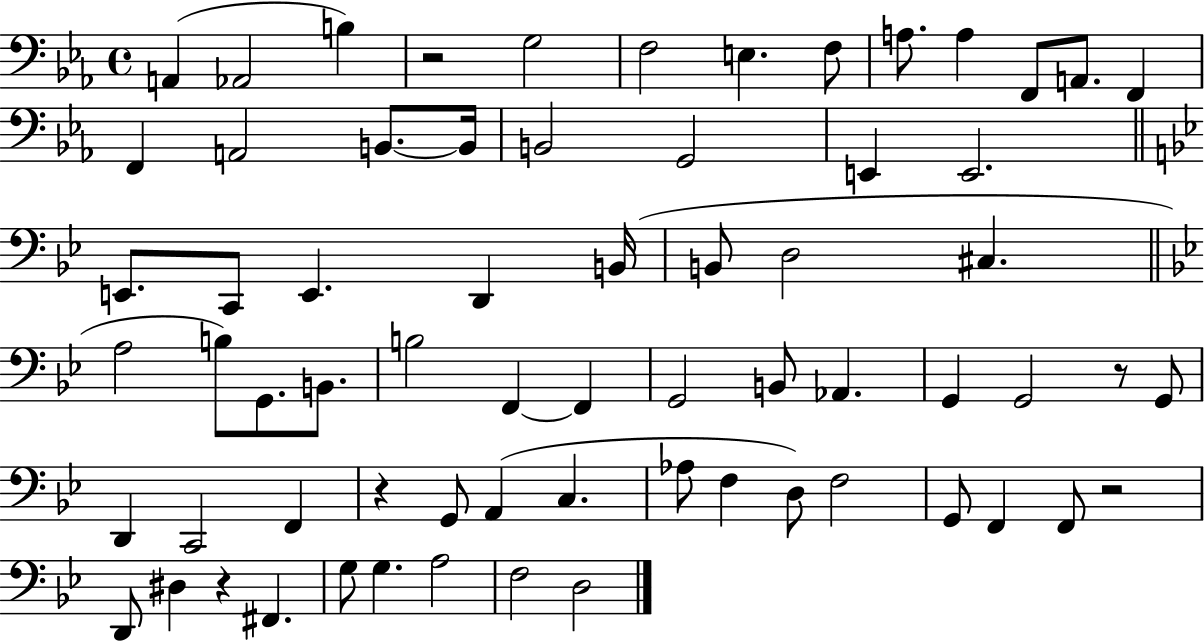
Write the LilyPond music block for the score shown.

{
  \clef bass
  \time 4/4
  \defaultTimeSignature
  \key ees \major
  a,4( aes,2 b4) | r2 g2 | f2 e4. f8 | a8. a4 f,8 a,8. f,4 | \break f,4 a,2 b,8.~ b,16 | b,2 g,2 | e,4 e,2. | \bar "||" \break \key bes \major e,8. c,8 e,4. d,4 b,16( | b,8 d2 cis4. | \bar "||" \break \key bes \major a2 b8) g,8. b,8. | b2 f,4~ f,4 | g,2 b,8 aes,4. | g,4 g,2 r8 g,8 | \break d,4 c,2 f,4 | r4 g,8 a,4( c4. | aes8 f4 d8) f2 | g,8 f,4 f,8 r2 | \break d,8 dis4 r4 fis,4. | g8 g4. a2 | f2 d2 | \bar "|."
}